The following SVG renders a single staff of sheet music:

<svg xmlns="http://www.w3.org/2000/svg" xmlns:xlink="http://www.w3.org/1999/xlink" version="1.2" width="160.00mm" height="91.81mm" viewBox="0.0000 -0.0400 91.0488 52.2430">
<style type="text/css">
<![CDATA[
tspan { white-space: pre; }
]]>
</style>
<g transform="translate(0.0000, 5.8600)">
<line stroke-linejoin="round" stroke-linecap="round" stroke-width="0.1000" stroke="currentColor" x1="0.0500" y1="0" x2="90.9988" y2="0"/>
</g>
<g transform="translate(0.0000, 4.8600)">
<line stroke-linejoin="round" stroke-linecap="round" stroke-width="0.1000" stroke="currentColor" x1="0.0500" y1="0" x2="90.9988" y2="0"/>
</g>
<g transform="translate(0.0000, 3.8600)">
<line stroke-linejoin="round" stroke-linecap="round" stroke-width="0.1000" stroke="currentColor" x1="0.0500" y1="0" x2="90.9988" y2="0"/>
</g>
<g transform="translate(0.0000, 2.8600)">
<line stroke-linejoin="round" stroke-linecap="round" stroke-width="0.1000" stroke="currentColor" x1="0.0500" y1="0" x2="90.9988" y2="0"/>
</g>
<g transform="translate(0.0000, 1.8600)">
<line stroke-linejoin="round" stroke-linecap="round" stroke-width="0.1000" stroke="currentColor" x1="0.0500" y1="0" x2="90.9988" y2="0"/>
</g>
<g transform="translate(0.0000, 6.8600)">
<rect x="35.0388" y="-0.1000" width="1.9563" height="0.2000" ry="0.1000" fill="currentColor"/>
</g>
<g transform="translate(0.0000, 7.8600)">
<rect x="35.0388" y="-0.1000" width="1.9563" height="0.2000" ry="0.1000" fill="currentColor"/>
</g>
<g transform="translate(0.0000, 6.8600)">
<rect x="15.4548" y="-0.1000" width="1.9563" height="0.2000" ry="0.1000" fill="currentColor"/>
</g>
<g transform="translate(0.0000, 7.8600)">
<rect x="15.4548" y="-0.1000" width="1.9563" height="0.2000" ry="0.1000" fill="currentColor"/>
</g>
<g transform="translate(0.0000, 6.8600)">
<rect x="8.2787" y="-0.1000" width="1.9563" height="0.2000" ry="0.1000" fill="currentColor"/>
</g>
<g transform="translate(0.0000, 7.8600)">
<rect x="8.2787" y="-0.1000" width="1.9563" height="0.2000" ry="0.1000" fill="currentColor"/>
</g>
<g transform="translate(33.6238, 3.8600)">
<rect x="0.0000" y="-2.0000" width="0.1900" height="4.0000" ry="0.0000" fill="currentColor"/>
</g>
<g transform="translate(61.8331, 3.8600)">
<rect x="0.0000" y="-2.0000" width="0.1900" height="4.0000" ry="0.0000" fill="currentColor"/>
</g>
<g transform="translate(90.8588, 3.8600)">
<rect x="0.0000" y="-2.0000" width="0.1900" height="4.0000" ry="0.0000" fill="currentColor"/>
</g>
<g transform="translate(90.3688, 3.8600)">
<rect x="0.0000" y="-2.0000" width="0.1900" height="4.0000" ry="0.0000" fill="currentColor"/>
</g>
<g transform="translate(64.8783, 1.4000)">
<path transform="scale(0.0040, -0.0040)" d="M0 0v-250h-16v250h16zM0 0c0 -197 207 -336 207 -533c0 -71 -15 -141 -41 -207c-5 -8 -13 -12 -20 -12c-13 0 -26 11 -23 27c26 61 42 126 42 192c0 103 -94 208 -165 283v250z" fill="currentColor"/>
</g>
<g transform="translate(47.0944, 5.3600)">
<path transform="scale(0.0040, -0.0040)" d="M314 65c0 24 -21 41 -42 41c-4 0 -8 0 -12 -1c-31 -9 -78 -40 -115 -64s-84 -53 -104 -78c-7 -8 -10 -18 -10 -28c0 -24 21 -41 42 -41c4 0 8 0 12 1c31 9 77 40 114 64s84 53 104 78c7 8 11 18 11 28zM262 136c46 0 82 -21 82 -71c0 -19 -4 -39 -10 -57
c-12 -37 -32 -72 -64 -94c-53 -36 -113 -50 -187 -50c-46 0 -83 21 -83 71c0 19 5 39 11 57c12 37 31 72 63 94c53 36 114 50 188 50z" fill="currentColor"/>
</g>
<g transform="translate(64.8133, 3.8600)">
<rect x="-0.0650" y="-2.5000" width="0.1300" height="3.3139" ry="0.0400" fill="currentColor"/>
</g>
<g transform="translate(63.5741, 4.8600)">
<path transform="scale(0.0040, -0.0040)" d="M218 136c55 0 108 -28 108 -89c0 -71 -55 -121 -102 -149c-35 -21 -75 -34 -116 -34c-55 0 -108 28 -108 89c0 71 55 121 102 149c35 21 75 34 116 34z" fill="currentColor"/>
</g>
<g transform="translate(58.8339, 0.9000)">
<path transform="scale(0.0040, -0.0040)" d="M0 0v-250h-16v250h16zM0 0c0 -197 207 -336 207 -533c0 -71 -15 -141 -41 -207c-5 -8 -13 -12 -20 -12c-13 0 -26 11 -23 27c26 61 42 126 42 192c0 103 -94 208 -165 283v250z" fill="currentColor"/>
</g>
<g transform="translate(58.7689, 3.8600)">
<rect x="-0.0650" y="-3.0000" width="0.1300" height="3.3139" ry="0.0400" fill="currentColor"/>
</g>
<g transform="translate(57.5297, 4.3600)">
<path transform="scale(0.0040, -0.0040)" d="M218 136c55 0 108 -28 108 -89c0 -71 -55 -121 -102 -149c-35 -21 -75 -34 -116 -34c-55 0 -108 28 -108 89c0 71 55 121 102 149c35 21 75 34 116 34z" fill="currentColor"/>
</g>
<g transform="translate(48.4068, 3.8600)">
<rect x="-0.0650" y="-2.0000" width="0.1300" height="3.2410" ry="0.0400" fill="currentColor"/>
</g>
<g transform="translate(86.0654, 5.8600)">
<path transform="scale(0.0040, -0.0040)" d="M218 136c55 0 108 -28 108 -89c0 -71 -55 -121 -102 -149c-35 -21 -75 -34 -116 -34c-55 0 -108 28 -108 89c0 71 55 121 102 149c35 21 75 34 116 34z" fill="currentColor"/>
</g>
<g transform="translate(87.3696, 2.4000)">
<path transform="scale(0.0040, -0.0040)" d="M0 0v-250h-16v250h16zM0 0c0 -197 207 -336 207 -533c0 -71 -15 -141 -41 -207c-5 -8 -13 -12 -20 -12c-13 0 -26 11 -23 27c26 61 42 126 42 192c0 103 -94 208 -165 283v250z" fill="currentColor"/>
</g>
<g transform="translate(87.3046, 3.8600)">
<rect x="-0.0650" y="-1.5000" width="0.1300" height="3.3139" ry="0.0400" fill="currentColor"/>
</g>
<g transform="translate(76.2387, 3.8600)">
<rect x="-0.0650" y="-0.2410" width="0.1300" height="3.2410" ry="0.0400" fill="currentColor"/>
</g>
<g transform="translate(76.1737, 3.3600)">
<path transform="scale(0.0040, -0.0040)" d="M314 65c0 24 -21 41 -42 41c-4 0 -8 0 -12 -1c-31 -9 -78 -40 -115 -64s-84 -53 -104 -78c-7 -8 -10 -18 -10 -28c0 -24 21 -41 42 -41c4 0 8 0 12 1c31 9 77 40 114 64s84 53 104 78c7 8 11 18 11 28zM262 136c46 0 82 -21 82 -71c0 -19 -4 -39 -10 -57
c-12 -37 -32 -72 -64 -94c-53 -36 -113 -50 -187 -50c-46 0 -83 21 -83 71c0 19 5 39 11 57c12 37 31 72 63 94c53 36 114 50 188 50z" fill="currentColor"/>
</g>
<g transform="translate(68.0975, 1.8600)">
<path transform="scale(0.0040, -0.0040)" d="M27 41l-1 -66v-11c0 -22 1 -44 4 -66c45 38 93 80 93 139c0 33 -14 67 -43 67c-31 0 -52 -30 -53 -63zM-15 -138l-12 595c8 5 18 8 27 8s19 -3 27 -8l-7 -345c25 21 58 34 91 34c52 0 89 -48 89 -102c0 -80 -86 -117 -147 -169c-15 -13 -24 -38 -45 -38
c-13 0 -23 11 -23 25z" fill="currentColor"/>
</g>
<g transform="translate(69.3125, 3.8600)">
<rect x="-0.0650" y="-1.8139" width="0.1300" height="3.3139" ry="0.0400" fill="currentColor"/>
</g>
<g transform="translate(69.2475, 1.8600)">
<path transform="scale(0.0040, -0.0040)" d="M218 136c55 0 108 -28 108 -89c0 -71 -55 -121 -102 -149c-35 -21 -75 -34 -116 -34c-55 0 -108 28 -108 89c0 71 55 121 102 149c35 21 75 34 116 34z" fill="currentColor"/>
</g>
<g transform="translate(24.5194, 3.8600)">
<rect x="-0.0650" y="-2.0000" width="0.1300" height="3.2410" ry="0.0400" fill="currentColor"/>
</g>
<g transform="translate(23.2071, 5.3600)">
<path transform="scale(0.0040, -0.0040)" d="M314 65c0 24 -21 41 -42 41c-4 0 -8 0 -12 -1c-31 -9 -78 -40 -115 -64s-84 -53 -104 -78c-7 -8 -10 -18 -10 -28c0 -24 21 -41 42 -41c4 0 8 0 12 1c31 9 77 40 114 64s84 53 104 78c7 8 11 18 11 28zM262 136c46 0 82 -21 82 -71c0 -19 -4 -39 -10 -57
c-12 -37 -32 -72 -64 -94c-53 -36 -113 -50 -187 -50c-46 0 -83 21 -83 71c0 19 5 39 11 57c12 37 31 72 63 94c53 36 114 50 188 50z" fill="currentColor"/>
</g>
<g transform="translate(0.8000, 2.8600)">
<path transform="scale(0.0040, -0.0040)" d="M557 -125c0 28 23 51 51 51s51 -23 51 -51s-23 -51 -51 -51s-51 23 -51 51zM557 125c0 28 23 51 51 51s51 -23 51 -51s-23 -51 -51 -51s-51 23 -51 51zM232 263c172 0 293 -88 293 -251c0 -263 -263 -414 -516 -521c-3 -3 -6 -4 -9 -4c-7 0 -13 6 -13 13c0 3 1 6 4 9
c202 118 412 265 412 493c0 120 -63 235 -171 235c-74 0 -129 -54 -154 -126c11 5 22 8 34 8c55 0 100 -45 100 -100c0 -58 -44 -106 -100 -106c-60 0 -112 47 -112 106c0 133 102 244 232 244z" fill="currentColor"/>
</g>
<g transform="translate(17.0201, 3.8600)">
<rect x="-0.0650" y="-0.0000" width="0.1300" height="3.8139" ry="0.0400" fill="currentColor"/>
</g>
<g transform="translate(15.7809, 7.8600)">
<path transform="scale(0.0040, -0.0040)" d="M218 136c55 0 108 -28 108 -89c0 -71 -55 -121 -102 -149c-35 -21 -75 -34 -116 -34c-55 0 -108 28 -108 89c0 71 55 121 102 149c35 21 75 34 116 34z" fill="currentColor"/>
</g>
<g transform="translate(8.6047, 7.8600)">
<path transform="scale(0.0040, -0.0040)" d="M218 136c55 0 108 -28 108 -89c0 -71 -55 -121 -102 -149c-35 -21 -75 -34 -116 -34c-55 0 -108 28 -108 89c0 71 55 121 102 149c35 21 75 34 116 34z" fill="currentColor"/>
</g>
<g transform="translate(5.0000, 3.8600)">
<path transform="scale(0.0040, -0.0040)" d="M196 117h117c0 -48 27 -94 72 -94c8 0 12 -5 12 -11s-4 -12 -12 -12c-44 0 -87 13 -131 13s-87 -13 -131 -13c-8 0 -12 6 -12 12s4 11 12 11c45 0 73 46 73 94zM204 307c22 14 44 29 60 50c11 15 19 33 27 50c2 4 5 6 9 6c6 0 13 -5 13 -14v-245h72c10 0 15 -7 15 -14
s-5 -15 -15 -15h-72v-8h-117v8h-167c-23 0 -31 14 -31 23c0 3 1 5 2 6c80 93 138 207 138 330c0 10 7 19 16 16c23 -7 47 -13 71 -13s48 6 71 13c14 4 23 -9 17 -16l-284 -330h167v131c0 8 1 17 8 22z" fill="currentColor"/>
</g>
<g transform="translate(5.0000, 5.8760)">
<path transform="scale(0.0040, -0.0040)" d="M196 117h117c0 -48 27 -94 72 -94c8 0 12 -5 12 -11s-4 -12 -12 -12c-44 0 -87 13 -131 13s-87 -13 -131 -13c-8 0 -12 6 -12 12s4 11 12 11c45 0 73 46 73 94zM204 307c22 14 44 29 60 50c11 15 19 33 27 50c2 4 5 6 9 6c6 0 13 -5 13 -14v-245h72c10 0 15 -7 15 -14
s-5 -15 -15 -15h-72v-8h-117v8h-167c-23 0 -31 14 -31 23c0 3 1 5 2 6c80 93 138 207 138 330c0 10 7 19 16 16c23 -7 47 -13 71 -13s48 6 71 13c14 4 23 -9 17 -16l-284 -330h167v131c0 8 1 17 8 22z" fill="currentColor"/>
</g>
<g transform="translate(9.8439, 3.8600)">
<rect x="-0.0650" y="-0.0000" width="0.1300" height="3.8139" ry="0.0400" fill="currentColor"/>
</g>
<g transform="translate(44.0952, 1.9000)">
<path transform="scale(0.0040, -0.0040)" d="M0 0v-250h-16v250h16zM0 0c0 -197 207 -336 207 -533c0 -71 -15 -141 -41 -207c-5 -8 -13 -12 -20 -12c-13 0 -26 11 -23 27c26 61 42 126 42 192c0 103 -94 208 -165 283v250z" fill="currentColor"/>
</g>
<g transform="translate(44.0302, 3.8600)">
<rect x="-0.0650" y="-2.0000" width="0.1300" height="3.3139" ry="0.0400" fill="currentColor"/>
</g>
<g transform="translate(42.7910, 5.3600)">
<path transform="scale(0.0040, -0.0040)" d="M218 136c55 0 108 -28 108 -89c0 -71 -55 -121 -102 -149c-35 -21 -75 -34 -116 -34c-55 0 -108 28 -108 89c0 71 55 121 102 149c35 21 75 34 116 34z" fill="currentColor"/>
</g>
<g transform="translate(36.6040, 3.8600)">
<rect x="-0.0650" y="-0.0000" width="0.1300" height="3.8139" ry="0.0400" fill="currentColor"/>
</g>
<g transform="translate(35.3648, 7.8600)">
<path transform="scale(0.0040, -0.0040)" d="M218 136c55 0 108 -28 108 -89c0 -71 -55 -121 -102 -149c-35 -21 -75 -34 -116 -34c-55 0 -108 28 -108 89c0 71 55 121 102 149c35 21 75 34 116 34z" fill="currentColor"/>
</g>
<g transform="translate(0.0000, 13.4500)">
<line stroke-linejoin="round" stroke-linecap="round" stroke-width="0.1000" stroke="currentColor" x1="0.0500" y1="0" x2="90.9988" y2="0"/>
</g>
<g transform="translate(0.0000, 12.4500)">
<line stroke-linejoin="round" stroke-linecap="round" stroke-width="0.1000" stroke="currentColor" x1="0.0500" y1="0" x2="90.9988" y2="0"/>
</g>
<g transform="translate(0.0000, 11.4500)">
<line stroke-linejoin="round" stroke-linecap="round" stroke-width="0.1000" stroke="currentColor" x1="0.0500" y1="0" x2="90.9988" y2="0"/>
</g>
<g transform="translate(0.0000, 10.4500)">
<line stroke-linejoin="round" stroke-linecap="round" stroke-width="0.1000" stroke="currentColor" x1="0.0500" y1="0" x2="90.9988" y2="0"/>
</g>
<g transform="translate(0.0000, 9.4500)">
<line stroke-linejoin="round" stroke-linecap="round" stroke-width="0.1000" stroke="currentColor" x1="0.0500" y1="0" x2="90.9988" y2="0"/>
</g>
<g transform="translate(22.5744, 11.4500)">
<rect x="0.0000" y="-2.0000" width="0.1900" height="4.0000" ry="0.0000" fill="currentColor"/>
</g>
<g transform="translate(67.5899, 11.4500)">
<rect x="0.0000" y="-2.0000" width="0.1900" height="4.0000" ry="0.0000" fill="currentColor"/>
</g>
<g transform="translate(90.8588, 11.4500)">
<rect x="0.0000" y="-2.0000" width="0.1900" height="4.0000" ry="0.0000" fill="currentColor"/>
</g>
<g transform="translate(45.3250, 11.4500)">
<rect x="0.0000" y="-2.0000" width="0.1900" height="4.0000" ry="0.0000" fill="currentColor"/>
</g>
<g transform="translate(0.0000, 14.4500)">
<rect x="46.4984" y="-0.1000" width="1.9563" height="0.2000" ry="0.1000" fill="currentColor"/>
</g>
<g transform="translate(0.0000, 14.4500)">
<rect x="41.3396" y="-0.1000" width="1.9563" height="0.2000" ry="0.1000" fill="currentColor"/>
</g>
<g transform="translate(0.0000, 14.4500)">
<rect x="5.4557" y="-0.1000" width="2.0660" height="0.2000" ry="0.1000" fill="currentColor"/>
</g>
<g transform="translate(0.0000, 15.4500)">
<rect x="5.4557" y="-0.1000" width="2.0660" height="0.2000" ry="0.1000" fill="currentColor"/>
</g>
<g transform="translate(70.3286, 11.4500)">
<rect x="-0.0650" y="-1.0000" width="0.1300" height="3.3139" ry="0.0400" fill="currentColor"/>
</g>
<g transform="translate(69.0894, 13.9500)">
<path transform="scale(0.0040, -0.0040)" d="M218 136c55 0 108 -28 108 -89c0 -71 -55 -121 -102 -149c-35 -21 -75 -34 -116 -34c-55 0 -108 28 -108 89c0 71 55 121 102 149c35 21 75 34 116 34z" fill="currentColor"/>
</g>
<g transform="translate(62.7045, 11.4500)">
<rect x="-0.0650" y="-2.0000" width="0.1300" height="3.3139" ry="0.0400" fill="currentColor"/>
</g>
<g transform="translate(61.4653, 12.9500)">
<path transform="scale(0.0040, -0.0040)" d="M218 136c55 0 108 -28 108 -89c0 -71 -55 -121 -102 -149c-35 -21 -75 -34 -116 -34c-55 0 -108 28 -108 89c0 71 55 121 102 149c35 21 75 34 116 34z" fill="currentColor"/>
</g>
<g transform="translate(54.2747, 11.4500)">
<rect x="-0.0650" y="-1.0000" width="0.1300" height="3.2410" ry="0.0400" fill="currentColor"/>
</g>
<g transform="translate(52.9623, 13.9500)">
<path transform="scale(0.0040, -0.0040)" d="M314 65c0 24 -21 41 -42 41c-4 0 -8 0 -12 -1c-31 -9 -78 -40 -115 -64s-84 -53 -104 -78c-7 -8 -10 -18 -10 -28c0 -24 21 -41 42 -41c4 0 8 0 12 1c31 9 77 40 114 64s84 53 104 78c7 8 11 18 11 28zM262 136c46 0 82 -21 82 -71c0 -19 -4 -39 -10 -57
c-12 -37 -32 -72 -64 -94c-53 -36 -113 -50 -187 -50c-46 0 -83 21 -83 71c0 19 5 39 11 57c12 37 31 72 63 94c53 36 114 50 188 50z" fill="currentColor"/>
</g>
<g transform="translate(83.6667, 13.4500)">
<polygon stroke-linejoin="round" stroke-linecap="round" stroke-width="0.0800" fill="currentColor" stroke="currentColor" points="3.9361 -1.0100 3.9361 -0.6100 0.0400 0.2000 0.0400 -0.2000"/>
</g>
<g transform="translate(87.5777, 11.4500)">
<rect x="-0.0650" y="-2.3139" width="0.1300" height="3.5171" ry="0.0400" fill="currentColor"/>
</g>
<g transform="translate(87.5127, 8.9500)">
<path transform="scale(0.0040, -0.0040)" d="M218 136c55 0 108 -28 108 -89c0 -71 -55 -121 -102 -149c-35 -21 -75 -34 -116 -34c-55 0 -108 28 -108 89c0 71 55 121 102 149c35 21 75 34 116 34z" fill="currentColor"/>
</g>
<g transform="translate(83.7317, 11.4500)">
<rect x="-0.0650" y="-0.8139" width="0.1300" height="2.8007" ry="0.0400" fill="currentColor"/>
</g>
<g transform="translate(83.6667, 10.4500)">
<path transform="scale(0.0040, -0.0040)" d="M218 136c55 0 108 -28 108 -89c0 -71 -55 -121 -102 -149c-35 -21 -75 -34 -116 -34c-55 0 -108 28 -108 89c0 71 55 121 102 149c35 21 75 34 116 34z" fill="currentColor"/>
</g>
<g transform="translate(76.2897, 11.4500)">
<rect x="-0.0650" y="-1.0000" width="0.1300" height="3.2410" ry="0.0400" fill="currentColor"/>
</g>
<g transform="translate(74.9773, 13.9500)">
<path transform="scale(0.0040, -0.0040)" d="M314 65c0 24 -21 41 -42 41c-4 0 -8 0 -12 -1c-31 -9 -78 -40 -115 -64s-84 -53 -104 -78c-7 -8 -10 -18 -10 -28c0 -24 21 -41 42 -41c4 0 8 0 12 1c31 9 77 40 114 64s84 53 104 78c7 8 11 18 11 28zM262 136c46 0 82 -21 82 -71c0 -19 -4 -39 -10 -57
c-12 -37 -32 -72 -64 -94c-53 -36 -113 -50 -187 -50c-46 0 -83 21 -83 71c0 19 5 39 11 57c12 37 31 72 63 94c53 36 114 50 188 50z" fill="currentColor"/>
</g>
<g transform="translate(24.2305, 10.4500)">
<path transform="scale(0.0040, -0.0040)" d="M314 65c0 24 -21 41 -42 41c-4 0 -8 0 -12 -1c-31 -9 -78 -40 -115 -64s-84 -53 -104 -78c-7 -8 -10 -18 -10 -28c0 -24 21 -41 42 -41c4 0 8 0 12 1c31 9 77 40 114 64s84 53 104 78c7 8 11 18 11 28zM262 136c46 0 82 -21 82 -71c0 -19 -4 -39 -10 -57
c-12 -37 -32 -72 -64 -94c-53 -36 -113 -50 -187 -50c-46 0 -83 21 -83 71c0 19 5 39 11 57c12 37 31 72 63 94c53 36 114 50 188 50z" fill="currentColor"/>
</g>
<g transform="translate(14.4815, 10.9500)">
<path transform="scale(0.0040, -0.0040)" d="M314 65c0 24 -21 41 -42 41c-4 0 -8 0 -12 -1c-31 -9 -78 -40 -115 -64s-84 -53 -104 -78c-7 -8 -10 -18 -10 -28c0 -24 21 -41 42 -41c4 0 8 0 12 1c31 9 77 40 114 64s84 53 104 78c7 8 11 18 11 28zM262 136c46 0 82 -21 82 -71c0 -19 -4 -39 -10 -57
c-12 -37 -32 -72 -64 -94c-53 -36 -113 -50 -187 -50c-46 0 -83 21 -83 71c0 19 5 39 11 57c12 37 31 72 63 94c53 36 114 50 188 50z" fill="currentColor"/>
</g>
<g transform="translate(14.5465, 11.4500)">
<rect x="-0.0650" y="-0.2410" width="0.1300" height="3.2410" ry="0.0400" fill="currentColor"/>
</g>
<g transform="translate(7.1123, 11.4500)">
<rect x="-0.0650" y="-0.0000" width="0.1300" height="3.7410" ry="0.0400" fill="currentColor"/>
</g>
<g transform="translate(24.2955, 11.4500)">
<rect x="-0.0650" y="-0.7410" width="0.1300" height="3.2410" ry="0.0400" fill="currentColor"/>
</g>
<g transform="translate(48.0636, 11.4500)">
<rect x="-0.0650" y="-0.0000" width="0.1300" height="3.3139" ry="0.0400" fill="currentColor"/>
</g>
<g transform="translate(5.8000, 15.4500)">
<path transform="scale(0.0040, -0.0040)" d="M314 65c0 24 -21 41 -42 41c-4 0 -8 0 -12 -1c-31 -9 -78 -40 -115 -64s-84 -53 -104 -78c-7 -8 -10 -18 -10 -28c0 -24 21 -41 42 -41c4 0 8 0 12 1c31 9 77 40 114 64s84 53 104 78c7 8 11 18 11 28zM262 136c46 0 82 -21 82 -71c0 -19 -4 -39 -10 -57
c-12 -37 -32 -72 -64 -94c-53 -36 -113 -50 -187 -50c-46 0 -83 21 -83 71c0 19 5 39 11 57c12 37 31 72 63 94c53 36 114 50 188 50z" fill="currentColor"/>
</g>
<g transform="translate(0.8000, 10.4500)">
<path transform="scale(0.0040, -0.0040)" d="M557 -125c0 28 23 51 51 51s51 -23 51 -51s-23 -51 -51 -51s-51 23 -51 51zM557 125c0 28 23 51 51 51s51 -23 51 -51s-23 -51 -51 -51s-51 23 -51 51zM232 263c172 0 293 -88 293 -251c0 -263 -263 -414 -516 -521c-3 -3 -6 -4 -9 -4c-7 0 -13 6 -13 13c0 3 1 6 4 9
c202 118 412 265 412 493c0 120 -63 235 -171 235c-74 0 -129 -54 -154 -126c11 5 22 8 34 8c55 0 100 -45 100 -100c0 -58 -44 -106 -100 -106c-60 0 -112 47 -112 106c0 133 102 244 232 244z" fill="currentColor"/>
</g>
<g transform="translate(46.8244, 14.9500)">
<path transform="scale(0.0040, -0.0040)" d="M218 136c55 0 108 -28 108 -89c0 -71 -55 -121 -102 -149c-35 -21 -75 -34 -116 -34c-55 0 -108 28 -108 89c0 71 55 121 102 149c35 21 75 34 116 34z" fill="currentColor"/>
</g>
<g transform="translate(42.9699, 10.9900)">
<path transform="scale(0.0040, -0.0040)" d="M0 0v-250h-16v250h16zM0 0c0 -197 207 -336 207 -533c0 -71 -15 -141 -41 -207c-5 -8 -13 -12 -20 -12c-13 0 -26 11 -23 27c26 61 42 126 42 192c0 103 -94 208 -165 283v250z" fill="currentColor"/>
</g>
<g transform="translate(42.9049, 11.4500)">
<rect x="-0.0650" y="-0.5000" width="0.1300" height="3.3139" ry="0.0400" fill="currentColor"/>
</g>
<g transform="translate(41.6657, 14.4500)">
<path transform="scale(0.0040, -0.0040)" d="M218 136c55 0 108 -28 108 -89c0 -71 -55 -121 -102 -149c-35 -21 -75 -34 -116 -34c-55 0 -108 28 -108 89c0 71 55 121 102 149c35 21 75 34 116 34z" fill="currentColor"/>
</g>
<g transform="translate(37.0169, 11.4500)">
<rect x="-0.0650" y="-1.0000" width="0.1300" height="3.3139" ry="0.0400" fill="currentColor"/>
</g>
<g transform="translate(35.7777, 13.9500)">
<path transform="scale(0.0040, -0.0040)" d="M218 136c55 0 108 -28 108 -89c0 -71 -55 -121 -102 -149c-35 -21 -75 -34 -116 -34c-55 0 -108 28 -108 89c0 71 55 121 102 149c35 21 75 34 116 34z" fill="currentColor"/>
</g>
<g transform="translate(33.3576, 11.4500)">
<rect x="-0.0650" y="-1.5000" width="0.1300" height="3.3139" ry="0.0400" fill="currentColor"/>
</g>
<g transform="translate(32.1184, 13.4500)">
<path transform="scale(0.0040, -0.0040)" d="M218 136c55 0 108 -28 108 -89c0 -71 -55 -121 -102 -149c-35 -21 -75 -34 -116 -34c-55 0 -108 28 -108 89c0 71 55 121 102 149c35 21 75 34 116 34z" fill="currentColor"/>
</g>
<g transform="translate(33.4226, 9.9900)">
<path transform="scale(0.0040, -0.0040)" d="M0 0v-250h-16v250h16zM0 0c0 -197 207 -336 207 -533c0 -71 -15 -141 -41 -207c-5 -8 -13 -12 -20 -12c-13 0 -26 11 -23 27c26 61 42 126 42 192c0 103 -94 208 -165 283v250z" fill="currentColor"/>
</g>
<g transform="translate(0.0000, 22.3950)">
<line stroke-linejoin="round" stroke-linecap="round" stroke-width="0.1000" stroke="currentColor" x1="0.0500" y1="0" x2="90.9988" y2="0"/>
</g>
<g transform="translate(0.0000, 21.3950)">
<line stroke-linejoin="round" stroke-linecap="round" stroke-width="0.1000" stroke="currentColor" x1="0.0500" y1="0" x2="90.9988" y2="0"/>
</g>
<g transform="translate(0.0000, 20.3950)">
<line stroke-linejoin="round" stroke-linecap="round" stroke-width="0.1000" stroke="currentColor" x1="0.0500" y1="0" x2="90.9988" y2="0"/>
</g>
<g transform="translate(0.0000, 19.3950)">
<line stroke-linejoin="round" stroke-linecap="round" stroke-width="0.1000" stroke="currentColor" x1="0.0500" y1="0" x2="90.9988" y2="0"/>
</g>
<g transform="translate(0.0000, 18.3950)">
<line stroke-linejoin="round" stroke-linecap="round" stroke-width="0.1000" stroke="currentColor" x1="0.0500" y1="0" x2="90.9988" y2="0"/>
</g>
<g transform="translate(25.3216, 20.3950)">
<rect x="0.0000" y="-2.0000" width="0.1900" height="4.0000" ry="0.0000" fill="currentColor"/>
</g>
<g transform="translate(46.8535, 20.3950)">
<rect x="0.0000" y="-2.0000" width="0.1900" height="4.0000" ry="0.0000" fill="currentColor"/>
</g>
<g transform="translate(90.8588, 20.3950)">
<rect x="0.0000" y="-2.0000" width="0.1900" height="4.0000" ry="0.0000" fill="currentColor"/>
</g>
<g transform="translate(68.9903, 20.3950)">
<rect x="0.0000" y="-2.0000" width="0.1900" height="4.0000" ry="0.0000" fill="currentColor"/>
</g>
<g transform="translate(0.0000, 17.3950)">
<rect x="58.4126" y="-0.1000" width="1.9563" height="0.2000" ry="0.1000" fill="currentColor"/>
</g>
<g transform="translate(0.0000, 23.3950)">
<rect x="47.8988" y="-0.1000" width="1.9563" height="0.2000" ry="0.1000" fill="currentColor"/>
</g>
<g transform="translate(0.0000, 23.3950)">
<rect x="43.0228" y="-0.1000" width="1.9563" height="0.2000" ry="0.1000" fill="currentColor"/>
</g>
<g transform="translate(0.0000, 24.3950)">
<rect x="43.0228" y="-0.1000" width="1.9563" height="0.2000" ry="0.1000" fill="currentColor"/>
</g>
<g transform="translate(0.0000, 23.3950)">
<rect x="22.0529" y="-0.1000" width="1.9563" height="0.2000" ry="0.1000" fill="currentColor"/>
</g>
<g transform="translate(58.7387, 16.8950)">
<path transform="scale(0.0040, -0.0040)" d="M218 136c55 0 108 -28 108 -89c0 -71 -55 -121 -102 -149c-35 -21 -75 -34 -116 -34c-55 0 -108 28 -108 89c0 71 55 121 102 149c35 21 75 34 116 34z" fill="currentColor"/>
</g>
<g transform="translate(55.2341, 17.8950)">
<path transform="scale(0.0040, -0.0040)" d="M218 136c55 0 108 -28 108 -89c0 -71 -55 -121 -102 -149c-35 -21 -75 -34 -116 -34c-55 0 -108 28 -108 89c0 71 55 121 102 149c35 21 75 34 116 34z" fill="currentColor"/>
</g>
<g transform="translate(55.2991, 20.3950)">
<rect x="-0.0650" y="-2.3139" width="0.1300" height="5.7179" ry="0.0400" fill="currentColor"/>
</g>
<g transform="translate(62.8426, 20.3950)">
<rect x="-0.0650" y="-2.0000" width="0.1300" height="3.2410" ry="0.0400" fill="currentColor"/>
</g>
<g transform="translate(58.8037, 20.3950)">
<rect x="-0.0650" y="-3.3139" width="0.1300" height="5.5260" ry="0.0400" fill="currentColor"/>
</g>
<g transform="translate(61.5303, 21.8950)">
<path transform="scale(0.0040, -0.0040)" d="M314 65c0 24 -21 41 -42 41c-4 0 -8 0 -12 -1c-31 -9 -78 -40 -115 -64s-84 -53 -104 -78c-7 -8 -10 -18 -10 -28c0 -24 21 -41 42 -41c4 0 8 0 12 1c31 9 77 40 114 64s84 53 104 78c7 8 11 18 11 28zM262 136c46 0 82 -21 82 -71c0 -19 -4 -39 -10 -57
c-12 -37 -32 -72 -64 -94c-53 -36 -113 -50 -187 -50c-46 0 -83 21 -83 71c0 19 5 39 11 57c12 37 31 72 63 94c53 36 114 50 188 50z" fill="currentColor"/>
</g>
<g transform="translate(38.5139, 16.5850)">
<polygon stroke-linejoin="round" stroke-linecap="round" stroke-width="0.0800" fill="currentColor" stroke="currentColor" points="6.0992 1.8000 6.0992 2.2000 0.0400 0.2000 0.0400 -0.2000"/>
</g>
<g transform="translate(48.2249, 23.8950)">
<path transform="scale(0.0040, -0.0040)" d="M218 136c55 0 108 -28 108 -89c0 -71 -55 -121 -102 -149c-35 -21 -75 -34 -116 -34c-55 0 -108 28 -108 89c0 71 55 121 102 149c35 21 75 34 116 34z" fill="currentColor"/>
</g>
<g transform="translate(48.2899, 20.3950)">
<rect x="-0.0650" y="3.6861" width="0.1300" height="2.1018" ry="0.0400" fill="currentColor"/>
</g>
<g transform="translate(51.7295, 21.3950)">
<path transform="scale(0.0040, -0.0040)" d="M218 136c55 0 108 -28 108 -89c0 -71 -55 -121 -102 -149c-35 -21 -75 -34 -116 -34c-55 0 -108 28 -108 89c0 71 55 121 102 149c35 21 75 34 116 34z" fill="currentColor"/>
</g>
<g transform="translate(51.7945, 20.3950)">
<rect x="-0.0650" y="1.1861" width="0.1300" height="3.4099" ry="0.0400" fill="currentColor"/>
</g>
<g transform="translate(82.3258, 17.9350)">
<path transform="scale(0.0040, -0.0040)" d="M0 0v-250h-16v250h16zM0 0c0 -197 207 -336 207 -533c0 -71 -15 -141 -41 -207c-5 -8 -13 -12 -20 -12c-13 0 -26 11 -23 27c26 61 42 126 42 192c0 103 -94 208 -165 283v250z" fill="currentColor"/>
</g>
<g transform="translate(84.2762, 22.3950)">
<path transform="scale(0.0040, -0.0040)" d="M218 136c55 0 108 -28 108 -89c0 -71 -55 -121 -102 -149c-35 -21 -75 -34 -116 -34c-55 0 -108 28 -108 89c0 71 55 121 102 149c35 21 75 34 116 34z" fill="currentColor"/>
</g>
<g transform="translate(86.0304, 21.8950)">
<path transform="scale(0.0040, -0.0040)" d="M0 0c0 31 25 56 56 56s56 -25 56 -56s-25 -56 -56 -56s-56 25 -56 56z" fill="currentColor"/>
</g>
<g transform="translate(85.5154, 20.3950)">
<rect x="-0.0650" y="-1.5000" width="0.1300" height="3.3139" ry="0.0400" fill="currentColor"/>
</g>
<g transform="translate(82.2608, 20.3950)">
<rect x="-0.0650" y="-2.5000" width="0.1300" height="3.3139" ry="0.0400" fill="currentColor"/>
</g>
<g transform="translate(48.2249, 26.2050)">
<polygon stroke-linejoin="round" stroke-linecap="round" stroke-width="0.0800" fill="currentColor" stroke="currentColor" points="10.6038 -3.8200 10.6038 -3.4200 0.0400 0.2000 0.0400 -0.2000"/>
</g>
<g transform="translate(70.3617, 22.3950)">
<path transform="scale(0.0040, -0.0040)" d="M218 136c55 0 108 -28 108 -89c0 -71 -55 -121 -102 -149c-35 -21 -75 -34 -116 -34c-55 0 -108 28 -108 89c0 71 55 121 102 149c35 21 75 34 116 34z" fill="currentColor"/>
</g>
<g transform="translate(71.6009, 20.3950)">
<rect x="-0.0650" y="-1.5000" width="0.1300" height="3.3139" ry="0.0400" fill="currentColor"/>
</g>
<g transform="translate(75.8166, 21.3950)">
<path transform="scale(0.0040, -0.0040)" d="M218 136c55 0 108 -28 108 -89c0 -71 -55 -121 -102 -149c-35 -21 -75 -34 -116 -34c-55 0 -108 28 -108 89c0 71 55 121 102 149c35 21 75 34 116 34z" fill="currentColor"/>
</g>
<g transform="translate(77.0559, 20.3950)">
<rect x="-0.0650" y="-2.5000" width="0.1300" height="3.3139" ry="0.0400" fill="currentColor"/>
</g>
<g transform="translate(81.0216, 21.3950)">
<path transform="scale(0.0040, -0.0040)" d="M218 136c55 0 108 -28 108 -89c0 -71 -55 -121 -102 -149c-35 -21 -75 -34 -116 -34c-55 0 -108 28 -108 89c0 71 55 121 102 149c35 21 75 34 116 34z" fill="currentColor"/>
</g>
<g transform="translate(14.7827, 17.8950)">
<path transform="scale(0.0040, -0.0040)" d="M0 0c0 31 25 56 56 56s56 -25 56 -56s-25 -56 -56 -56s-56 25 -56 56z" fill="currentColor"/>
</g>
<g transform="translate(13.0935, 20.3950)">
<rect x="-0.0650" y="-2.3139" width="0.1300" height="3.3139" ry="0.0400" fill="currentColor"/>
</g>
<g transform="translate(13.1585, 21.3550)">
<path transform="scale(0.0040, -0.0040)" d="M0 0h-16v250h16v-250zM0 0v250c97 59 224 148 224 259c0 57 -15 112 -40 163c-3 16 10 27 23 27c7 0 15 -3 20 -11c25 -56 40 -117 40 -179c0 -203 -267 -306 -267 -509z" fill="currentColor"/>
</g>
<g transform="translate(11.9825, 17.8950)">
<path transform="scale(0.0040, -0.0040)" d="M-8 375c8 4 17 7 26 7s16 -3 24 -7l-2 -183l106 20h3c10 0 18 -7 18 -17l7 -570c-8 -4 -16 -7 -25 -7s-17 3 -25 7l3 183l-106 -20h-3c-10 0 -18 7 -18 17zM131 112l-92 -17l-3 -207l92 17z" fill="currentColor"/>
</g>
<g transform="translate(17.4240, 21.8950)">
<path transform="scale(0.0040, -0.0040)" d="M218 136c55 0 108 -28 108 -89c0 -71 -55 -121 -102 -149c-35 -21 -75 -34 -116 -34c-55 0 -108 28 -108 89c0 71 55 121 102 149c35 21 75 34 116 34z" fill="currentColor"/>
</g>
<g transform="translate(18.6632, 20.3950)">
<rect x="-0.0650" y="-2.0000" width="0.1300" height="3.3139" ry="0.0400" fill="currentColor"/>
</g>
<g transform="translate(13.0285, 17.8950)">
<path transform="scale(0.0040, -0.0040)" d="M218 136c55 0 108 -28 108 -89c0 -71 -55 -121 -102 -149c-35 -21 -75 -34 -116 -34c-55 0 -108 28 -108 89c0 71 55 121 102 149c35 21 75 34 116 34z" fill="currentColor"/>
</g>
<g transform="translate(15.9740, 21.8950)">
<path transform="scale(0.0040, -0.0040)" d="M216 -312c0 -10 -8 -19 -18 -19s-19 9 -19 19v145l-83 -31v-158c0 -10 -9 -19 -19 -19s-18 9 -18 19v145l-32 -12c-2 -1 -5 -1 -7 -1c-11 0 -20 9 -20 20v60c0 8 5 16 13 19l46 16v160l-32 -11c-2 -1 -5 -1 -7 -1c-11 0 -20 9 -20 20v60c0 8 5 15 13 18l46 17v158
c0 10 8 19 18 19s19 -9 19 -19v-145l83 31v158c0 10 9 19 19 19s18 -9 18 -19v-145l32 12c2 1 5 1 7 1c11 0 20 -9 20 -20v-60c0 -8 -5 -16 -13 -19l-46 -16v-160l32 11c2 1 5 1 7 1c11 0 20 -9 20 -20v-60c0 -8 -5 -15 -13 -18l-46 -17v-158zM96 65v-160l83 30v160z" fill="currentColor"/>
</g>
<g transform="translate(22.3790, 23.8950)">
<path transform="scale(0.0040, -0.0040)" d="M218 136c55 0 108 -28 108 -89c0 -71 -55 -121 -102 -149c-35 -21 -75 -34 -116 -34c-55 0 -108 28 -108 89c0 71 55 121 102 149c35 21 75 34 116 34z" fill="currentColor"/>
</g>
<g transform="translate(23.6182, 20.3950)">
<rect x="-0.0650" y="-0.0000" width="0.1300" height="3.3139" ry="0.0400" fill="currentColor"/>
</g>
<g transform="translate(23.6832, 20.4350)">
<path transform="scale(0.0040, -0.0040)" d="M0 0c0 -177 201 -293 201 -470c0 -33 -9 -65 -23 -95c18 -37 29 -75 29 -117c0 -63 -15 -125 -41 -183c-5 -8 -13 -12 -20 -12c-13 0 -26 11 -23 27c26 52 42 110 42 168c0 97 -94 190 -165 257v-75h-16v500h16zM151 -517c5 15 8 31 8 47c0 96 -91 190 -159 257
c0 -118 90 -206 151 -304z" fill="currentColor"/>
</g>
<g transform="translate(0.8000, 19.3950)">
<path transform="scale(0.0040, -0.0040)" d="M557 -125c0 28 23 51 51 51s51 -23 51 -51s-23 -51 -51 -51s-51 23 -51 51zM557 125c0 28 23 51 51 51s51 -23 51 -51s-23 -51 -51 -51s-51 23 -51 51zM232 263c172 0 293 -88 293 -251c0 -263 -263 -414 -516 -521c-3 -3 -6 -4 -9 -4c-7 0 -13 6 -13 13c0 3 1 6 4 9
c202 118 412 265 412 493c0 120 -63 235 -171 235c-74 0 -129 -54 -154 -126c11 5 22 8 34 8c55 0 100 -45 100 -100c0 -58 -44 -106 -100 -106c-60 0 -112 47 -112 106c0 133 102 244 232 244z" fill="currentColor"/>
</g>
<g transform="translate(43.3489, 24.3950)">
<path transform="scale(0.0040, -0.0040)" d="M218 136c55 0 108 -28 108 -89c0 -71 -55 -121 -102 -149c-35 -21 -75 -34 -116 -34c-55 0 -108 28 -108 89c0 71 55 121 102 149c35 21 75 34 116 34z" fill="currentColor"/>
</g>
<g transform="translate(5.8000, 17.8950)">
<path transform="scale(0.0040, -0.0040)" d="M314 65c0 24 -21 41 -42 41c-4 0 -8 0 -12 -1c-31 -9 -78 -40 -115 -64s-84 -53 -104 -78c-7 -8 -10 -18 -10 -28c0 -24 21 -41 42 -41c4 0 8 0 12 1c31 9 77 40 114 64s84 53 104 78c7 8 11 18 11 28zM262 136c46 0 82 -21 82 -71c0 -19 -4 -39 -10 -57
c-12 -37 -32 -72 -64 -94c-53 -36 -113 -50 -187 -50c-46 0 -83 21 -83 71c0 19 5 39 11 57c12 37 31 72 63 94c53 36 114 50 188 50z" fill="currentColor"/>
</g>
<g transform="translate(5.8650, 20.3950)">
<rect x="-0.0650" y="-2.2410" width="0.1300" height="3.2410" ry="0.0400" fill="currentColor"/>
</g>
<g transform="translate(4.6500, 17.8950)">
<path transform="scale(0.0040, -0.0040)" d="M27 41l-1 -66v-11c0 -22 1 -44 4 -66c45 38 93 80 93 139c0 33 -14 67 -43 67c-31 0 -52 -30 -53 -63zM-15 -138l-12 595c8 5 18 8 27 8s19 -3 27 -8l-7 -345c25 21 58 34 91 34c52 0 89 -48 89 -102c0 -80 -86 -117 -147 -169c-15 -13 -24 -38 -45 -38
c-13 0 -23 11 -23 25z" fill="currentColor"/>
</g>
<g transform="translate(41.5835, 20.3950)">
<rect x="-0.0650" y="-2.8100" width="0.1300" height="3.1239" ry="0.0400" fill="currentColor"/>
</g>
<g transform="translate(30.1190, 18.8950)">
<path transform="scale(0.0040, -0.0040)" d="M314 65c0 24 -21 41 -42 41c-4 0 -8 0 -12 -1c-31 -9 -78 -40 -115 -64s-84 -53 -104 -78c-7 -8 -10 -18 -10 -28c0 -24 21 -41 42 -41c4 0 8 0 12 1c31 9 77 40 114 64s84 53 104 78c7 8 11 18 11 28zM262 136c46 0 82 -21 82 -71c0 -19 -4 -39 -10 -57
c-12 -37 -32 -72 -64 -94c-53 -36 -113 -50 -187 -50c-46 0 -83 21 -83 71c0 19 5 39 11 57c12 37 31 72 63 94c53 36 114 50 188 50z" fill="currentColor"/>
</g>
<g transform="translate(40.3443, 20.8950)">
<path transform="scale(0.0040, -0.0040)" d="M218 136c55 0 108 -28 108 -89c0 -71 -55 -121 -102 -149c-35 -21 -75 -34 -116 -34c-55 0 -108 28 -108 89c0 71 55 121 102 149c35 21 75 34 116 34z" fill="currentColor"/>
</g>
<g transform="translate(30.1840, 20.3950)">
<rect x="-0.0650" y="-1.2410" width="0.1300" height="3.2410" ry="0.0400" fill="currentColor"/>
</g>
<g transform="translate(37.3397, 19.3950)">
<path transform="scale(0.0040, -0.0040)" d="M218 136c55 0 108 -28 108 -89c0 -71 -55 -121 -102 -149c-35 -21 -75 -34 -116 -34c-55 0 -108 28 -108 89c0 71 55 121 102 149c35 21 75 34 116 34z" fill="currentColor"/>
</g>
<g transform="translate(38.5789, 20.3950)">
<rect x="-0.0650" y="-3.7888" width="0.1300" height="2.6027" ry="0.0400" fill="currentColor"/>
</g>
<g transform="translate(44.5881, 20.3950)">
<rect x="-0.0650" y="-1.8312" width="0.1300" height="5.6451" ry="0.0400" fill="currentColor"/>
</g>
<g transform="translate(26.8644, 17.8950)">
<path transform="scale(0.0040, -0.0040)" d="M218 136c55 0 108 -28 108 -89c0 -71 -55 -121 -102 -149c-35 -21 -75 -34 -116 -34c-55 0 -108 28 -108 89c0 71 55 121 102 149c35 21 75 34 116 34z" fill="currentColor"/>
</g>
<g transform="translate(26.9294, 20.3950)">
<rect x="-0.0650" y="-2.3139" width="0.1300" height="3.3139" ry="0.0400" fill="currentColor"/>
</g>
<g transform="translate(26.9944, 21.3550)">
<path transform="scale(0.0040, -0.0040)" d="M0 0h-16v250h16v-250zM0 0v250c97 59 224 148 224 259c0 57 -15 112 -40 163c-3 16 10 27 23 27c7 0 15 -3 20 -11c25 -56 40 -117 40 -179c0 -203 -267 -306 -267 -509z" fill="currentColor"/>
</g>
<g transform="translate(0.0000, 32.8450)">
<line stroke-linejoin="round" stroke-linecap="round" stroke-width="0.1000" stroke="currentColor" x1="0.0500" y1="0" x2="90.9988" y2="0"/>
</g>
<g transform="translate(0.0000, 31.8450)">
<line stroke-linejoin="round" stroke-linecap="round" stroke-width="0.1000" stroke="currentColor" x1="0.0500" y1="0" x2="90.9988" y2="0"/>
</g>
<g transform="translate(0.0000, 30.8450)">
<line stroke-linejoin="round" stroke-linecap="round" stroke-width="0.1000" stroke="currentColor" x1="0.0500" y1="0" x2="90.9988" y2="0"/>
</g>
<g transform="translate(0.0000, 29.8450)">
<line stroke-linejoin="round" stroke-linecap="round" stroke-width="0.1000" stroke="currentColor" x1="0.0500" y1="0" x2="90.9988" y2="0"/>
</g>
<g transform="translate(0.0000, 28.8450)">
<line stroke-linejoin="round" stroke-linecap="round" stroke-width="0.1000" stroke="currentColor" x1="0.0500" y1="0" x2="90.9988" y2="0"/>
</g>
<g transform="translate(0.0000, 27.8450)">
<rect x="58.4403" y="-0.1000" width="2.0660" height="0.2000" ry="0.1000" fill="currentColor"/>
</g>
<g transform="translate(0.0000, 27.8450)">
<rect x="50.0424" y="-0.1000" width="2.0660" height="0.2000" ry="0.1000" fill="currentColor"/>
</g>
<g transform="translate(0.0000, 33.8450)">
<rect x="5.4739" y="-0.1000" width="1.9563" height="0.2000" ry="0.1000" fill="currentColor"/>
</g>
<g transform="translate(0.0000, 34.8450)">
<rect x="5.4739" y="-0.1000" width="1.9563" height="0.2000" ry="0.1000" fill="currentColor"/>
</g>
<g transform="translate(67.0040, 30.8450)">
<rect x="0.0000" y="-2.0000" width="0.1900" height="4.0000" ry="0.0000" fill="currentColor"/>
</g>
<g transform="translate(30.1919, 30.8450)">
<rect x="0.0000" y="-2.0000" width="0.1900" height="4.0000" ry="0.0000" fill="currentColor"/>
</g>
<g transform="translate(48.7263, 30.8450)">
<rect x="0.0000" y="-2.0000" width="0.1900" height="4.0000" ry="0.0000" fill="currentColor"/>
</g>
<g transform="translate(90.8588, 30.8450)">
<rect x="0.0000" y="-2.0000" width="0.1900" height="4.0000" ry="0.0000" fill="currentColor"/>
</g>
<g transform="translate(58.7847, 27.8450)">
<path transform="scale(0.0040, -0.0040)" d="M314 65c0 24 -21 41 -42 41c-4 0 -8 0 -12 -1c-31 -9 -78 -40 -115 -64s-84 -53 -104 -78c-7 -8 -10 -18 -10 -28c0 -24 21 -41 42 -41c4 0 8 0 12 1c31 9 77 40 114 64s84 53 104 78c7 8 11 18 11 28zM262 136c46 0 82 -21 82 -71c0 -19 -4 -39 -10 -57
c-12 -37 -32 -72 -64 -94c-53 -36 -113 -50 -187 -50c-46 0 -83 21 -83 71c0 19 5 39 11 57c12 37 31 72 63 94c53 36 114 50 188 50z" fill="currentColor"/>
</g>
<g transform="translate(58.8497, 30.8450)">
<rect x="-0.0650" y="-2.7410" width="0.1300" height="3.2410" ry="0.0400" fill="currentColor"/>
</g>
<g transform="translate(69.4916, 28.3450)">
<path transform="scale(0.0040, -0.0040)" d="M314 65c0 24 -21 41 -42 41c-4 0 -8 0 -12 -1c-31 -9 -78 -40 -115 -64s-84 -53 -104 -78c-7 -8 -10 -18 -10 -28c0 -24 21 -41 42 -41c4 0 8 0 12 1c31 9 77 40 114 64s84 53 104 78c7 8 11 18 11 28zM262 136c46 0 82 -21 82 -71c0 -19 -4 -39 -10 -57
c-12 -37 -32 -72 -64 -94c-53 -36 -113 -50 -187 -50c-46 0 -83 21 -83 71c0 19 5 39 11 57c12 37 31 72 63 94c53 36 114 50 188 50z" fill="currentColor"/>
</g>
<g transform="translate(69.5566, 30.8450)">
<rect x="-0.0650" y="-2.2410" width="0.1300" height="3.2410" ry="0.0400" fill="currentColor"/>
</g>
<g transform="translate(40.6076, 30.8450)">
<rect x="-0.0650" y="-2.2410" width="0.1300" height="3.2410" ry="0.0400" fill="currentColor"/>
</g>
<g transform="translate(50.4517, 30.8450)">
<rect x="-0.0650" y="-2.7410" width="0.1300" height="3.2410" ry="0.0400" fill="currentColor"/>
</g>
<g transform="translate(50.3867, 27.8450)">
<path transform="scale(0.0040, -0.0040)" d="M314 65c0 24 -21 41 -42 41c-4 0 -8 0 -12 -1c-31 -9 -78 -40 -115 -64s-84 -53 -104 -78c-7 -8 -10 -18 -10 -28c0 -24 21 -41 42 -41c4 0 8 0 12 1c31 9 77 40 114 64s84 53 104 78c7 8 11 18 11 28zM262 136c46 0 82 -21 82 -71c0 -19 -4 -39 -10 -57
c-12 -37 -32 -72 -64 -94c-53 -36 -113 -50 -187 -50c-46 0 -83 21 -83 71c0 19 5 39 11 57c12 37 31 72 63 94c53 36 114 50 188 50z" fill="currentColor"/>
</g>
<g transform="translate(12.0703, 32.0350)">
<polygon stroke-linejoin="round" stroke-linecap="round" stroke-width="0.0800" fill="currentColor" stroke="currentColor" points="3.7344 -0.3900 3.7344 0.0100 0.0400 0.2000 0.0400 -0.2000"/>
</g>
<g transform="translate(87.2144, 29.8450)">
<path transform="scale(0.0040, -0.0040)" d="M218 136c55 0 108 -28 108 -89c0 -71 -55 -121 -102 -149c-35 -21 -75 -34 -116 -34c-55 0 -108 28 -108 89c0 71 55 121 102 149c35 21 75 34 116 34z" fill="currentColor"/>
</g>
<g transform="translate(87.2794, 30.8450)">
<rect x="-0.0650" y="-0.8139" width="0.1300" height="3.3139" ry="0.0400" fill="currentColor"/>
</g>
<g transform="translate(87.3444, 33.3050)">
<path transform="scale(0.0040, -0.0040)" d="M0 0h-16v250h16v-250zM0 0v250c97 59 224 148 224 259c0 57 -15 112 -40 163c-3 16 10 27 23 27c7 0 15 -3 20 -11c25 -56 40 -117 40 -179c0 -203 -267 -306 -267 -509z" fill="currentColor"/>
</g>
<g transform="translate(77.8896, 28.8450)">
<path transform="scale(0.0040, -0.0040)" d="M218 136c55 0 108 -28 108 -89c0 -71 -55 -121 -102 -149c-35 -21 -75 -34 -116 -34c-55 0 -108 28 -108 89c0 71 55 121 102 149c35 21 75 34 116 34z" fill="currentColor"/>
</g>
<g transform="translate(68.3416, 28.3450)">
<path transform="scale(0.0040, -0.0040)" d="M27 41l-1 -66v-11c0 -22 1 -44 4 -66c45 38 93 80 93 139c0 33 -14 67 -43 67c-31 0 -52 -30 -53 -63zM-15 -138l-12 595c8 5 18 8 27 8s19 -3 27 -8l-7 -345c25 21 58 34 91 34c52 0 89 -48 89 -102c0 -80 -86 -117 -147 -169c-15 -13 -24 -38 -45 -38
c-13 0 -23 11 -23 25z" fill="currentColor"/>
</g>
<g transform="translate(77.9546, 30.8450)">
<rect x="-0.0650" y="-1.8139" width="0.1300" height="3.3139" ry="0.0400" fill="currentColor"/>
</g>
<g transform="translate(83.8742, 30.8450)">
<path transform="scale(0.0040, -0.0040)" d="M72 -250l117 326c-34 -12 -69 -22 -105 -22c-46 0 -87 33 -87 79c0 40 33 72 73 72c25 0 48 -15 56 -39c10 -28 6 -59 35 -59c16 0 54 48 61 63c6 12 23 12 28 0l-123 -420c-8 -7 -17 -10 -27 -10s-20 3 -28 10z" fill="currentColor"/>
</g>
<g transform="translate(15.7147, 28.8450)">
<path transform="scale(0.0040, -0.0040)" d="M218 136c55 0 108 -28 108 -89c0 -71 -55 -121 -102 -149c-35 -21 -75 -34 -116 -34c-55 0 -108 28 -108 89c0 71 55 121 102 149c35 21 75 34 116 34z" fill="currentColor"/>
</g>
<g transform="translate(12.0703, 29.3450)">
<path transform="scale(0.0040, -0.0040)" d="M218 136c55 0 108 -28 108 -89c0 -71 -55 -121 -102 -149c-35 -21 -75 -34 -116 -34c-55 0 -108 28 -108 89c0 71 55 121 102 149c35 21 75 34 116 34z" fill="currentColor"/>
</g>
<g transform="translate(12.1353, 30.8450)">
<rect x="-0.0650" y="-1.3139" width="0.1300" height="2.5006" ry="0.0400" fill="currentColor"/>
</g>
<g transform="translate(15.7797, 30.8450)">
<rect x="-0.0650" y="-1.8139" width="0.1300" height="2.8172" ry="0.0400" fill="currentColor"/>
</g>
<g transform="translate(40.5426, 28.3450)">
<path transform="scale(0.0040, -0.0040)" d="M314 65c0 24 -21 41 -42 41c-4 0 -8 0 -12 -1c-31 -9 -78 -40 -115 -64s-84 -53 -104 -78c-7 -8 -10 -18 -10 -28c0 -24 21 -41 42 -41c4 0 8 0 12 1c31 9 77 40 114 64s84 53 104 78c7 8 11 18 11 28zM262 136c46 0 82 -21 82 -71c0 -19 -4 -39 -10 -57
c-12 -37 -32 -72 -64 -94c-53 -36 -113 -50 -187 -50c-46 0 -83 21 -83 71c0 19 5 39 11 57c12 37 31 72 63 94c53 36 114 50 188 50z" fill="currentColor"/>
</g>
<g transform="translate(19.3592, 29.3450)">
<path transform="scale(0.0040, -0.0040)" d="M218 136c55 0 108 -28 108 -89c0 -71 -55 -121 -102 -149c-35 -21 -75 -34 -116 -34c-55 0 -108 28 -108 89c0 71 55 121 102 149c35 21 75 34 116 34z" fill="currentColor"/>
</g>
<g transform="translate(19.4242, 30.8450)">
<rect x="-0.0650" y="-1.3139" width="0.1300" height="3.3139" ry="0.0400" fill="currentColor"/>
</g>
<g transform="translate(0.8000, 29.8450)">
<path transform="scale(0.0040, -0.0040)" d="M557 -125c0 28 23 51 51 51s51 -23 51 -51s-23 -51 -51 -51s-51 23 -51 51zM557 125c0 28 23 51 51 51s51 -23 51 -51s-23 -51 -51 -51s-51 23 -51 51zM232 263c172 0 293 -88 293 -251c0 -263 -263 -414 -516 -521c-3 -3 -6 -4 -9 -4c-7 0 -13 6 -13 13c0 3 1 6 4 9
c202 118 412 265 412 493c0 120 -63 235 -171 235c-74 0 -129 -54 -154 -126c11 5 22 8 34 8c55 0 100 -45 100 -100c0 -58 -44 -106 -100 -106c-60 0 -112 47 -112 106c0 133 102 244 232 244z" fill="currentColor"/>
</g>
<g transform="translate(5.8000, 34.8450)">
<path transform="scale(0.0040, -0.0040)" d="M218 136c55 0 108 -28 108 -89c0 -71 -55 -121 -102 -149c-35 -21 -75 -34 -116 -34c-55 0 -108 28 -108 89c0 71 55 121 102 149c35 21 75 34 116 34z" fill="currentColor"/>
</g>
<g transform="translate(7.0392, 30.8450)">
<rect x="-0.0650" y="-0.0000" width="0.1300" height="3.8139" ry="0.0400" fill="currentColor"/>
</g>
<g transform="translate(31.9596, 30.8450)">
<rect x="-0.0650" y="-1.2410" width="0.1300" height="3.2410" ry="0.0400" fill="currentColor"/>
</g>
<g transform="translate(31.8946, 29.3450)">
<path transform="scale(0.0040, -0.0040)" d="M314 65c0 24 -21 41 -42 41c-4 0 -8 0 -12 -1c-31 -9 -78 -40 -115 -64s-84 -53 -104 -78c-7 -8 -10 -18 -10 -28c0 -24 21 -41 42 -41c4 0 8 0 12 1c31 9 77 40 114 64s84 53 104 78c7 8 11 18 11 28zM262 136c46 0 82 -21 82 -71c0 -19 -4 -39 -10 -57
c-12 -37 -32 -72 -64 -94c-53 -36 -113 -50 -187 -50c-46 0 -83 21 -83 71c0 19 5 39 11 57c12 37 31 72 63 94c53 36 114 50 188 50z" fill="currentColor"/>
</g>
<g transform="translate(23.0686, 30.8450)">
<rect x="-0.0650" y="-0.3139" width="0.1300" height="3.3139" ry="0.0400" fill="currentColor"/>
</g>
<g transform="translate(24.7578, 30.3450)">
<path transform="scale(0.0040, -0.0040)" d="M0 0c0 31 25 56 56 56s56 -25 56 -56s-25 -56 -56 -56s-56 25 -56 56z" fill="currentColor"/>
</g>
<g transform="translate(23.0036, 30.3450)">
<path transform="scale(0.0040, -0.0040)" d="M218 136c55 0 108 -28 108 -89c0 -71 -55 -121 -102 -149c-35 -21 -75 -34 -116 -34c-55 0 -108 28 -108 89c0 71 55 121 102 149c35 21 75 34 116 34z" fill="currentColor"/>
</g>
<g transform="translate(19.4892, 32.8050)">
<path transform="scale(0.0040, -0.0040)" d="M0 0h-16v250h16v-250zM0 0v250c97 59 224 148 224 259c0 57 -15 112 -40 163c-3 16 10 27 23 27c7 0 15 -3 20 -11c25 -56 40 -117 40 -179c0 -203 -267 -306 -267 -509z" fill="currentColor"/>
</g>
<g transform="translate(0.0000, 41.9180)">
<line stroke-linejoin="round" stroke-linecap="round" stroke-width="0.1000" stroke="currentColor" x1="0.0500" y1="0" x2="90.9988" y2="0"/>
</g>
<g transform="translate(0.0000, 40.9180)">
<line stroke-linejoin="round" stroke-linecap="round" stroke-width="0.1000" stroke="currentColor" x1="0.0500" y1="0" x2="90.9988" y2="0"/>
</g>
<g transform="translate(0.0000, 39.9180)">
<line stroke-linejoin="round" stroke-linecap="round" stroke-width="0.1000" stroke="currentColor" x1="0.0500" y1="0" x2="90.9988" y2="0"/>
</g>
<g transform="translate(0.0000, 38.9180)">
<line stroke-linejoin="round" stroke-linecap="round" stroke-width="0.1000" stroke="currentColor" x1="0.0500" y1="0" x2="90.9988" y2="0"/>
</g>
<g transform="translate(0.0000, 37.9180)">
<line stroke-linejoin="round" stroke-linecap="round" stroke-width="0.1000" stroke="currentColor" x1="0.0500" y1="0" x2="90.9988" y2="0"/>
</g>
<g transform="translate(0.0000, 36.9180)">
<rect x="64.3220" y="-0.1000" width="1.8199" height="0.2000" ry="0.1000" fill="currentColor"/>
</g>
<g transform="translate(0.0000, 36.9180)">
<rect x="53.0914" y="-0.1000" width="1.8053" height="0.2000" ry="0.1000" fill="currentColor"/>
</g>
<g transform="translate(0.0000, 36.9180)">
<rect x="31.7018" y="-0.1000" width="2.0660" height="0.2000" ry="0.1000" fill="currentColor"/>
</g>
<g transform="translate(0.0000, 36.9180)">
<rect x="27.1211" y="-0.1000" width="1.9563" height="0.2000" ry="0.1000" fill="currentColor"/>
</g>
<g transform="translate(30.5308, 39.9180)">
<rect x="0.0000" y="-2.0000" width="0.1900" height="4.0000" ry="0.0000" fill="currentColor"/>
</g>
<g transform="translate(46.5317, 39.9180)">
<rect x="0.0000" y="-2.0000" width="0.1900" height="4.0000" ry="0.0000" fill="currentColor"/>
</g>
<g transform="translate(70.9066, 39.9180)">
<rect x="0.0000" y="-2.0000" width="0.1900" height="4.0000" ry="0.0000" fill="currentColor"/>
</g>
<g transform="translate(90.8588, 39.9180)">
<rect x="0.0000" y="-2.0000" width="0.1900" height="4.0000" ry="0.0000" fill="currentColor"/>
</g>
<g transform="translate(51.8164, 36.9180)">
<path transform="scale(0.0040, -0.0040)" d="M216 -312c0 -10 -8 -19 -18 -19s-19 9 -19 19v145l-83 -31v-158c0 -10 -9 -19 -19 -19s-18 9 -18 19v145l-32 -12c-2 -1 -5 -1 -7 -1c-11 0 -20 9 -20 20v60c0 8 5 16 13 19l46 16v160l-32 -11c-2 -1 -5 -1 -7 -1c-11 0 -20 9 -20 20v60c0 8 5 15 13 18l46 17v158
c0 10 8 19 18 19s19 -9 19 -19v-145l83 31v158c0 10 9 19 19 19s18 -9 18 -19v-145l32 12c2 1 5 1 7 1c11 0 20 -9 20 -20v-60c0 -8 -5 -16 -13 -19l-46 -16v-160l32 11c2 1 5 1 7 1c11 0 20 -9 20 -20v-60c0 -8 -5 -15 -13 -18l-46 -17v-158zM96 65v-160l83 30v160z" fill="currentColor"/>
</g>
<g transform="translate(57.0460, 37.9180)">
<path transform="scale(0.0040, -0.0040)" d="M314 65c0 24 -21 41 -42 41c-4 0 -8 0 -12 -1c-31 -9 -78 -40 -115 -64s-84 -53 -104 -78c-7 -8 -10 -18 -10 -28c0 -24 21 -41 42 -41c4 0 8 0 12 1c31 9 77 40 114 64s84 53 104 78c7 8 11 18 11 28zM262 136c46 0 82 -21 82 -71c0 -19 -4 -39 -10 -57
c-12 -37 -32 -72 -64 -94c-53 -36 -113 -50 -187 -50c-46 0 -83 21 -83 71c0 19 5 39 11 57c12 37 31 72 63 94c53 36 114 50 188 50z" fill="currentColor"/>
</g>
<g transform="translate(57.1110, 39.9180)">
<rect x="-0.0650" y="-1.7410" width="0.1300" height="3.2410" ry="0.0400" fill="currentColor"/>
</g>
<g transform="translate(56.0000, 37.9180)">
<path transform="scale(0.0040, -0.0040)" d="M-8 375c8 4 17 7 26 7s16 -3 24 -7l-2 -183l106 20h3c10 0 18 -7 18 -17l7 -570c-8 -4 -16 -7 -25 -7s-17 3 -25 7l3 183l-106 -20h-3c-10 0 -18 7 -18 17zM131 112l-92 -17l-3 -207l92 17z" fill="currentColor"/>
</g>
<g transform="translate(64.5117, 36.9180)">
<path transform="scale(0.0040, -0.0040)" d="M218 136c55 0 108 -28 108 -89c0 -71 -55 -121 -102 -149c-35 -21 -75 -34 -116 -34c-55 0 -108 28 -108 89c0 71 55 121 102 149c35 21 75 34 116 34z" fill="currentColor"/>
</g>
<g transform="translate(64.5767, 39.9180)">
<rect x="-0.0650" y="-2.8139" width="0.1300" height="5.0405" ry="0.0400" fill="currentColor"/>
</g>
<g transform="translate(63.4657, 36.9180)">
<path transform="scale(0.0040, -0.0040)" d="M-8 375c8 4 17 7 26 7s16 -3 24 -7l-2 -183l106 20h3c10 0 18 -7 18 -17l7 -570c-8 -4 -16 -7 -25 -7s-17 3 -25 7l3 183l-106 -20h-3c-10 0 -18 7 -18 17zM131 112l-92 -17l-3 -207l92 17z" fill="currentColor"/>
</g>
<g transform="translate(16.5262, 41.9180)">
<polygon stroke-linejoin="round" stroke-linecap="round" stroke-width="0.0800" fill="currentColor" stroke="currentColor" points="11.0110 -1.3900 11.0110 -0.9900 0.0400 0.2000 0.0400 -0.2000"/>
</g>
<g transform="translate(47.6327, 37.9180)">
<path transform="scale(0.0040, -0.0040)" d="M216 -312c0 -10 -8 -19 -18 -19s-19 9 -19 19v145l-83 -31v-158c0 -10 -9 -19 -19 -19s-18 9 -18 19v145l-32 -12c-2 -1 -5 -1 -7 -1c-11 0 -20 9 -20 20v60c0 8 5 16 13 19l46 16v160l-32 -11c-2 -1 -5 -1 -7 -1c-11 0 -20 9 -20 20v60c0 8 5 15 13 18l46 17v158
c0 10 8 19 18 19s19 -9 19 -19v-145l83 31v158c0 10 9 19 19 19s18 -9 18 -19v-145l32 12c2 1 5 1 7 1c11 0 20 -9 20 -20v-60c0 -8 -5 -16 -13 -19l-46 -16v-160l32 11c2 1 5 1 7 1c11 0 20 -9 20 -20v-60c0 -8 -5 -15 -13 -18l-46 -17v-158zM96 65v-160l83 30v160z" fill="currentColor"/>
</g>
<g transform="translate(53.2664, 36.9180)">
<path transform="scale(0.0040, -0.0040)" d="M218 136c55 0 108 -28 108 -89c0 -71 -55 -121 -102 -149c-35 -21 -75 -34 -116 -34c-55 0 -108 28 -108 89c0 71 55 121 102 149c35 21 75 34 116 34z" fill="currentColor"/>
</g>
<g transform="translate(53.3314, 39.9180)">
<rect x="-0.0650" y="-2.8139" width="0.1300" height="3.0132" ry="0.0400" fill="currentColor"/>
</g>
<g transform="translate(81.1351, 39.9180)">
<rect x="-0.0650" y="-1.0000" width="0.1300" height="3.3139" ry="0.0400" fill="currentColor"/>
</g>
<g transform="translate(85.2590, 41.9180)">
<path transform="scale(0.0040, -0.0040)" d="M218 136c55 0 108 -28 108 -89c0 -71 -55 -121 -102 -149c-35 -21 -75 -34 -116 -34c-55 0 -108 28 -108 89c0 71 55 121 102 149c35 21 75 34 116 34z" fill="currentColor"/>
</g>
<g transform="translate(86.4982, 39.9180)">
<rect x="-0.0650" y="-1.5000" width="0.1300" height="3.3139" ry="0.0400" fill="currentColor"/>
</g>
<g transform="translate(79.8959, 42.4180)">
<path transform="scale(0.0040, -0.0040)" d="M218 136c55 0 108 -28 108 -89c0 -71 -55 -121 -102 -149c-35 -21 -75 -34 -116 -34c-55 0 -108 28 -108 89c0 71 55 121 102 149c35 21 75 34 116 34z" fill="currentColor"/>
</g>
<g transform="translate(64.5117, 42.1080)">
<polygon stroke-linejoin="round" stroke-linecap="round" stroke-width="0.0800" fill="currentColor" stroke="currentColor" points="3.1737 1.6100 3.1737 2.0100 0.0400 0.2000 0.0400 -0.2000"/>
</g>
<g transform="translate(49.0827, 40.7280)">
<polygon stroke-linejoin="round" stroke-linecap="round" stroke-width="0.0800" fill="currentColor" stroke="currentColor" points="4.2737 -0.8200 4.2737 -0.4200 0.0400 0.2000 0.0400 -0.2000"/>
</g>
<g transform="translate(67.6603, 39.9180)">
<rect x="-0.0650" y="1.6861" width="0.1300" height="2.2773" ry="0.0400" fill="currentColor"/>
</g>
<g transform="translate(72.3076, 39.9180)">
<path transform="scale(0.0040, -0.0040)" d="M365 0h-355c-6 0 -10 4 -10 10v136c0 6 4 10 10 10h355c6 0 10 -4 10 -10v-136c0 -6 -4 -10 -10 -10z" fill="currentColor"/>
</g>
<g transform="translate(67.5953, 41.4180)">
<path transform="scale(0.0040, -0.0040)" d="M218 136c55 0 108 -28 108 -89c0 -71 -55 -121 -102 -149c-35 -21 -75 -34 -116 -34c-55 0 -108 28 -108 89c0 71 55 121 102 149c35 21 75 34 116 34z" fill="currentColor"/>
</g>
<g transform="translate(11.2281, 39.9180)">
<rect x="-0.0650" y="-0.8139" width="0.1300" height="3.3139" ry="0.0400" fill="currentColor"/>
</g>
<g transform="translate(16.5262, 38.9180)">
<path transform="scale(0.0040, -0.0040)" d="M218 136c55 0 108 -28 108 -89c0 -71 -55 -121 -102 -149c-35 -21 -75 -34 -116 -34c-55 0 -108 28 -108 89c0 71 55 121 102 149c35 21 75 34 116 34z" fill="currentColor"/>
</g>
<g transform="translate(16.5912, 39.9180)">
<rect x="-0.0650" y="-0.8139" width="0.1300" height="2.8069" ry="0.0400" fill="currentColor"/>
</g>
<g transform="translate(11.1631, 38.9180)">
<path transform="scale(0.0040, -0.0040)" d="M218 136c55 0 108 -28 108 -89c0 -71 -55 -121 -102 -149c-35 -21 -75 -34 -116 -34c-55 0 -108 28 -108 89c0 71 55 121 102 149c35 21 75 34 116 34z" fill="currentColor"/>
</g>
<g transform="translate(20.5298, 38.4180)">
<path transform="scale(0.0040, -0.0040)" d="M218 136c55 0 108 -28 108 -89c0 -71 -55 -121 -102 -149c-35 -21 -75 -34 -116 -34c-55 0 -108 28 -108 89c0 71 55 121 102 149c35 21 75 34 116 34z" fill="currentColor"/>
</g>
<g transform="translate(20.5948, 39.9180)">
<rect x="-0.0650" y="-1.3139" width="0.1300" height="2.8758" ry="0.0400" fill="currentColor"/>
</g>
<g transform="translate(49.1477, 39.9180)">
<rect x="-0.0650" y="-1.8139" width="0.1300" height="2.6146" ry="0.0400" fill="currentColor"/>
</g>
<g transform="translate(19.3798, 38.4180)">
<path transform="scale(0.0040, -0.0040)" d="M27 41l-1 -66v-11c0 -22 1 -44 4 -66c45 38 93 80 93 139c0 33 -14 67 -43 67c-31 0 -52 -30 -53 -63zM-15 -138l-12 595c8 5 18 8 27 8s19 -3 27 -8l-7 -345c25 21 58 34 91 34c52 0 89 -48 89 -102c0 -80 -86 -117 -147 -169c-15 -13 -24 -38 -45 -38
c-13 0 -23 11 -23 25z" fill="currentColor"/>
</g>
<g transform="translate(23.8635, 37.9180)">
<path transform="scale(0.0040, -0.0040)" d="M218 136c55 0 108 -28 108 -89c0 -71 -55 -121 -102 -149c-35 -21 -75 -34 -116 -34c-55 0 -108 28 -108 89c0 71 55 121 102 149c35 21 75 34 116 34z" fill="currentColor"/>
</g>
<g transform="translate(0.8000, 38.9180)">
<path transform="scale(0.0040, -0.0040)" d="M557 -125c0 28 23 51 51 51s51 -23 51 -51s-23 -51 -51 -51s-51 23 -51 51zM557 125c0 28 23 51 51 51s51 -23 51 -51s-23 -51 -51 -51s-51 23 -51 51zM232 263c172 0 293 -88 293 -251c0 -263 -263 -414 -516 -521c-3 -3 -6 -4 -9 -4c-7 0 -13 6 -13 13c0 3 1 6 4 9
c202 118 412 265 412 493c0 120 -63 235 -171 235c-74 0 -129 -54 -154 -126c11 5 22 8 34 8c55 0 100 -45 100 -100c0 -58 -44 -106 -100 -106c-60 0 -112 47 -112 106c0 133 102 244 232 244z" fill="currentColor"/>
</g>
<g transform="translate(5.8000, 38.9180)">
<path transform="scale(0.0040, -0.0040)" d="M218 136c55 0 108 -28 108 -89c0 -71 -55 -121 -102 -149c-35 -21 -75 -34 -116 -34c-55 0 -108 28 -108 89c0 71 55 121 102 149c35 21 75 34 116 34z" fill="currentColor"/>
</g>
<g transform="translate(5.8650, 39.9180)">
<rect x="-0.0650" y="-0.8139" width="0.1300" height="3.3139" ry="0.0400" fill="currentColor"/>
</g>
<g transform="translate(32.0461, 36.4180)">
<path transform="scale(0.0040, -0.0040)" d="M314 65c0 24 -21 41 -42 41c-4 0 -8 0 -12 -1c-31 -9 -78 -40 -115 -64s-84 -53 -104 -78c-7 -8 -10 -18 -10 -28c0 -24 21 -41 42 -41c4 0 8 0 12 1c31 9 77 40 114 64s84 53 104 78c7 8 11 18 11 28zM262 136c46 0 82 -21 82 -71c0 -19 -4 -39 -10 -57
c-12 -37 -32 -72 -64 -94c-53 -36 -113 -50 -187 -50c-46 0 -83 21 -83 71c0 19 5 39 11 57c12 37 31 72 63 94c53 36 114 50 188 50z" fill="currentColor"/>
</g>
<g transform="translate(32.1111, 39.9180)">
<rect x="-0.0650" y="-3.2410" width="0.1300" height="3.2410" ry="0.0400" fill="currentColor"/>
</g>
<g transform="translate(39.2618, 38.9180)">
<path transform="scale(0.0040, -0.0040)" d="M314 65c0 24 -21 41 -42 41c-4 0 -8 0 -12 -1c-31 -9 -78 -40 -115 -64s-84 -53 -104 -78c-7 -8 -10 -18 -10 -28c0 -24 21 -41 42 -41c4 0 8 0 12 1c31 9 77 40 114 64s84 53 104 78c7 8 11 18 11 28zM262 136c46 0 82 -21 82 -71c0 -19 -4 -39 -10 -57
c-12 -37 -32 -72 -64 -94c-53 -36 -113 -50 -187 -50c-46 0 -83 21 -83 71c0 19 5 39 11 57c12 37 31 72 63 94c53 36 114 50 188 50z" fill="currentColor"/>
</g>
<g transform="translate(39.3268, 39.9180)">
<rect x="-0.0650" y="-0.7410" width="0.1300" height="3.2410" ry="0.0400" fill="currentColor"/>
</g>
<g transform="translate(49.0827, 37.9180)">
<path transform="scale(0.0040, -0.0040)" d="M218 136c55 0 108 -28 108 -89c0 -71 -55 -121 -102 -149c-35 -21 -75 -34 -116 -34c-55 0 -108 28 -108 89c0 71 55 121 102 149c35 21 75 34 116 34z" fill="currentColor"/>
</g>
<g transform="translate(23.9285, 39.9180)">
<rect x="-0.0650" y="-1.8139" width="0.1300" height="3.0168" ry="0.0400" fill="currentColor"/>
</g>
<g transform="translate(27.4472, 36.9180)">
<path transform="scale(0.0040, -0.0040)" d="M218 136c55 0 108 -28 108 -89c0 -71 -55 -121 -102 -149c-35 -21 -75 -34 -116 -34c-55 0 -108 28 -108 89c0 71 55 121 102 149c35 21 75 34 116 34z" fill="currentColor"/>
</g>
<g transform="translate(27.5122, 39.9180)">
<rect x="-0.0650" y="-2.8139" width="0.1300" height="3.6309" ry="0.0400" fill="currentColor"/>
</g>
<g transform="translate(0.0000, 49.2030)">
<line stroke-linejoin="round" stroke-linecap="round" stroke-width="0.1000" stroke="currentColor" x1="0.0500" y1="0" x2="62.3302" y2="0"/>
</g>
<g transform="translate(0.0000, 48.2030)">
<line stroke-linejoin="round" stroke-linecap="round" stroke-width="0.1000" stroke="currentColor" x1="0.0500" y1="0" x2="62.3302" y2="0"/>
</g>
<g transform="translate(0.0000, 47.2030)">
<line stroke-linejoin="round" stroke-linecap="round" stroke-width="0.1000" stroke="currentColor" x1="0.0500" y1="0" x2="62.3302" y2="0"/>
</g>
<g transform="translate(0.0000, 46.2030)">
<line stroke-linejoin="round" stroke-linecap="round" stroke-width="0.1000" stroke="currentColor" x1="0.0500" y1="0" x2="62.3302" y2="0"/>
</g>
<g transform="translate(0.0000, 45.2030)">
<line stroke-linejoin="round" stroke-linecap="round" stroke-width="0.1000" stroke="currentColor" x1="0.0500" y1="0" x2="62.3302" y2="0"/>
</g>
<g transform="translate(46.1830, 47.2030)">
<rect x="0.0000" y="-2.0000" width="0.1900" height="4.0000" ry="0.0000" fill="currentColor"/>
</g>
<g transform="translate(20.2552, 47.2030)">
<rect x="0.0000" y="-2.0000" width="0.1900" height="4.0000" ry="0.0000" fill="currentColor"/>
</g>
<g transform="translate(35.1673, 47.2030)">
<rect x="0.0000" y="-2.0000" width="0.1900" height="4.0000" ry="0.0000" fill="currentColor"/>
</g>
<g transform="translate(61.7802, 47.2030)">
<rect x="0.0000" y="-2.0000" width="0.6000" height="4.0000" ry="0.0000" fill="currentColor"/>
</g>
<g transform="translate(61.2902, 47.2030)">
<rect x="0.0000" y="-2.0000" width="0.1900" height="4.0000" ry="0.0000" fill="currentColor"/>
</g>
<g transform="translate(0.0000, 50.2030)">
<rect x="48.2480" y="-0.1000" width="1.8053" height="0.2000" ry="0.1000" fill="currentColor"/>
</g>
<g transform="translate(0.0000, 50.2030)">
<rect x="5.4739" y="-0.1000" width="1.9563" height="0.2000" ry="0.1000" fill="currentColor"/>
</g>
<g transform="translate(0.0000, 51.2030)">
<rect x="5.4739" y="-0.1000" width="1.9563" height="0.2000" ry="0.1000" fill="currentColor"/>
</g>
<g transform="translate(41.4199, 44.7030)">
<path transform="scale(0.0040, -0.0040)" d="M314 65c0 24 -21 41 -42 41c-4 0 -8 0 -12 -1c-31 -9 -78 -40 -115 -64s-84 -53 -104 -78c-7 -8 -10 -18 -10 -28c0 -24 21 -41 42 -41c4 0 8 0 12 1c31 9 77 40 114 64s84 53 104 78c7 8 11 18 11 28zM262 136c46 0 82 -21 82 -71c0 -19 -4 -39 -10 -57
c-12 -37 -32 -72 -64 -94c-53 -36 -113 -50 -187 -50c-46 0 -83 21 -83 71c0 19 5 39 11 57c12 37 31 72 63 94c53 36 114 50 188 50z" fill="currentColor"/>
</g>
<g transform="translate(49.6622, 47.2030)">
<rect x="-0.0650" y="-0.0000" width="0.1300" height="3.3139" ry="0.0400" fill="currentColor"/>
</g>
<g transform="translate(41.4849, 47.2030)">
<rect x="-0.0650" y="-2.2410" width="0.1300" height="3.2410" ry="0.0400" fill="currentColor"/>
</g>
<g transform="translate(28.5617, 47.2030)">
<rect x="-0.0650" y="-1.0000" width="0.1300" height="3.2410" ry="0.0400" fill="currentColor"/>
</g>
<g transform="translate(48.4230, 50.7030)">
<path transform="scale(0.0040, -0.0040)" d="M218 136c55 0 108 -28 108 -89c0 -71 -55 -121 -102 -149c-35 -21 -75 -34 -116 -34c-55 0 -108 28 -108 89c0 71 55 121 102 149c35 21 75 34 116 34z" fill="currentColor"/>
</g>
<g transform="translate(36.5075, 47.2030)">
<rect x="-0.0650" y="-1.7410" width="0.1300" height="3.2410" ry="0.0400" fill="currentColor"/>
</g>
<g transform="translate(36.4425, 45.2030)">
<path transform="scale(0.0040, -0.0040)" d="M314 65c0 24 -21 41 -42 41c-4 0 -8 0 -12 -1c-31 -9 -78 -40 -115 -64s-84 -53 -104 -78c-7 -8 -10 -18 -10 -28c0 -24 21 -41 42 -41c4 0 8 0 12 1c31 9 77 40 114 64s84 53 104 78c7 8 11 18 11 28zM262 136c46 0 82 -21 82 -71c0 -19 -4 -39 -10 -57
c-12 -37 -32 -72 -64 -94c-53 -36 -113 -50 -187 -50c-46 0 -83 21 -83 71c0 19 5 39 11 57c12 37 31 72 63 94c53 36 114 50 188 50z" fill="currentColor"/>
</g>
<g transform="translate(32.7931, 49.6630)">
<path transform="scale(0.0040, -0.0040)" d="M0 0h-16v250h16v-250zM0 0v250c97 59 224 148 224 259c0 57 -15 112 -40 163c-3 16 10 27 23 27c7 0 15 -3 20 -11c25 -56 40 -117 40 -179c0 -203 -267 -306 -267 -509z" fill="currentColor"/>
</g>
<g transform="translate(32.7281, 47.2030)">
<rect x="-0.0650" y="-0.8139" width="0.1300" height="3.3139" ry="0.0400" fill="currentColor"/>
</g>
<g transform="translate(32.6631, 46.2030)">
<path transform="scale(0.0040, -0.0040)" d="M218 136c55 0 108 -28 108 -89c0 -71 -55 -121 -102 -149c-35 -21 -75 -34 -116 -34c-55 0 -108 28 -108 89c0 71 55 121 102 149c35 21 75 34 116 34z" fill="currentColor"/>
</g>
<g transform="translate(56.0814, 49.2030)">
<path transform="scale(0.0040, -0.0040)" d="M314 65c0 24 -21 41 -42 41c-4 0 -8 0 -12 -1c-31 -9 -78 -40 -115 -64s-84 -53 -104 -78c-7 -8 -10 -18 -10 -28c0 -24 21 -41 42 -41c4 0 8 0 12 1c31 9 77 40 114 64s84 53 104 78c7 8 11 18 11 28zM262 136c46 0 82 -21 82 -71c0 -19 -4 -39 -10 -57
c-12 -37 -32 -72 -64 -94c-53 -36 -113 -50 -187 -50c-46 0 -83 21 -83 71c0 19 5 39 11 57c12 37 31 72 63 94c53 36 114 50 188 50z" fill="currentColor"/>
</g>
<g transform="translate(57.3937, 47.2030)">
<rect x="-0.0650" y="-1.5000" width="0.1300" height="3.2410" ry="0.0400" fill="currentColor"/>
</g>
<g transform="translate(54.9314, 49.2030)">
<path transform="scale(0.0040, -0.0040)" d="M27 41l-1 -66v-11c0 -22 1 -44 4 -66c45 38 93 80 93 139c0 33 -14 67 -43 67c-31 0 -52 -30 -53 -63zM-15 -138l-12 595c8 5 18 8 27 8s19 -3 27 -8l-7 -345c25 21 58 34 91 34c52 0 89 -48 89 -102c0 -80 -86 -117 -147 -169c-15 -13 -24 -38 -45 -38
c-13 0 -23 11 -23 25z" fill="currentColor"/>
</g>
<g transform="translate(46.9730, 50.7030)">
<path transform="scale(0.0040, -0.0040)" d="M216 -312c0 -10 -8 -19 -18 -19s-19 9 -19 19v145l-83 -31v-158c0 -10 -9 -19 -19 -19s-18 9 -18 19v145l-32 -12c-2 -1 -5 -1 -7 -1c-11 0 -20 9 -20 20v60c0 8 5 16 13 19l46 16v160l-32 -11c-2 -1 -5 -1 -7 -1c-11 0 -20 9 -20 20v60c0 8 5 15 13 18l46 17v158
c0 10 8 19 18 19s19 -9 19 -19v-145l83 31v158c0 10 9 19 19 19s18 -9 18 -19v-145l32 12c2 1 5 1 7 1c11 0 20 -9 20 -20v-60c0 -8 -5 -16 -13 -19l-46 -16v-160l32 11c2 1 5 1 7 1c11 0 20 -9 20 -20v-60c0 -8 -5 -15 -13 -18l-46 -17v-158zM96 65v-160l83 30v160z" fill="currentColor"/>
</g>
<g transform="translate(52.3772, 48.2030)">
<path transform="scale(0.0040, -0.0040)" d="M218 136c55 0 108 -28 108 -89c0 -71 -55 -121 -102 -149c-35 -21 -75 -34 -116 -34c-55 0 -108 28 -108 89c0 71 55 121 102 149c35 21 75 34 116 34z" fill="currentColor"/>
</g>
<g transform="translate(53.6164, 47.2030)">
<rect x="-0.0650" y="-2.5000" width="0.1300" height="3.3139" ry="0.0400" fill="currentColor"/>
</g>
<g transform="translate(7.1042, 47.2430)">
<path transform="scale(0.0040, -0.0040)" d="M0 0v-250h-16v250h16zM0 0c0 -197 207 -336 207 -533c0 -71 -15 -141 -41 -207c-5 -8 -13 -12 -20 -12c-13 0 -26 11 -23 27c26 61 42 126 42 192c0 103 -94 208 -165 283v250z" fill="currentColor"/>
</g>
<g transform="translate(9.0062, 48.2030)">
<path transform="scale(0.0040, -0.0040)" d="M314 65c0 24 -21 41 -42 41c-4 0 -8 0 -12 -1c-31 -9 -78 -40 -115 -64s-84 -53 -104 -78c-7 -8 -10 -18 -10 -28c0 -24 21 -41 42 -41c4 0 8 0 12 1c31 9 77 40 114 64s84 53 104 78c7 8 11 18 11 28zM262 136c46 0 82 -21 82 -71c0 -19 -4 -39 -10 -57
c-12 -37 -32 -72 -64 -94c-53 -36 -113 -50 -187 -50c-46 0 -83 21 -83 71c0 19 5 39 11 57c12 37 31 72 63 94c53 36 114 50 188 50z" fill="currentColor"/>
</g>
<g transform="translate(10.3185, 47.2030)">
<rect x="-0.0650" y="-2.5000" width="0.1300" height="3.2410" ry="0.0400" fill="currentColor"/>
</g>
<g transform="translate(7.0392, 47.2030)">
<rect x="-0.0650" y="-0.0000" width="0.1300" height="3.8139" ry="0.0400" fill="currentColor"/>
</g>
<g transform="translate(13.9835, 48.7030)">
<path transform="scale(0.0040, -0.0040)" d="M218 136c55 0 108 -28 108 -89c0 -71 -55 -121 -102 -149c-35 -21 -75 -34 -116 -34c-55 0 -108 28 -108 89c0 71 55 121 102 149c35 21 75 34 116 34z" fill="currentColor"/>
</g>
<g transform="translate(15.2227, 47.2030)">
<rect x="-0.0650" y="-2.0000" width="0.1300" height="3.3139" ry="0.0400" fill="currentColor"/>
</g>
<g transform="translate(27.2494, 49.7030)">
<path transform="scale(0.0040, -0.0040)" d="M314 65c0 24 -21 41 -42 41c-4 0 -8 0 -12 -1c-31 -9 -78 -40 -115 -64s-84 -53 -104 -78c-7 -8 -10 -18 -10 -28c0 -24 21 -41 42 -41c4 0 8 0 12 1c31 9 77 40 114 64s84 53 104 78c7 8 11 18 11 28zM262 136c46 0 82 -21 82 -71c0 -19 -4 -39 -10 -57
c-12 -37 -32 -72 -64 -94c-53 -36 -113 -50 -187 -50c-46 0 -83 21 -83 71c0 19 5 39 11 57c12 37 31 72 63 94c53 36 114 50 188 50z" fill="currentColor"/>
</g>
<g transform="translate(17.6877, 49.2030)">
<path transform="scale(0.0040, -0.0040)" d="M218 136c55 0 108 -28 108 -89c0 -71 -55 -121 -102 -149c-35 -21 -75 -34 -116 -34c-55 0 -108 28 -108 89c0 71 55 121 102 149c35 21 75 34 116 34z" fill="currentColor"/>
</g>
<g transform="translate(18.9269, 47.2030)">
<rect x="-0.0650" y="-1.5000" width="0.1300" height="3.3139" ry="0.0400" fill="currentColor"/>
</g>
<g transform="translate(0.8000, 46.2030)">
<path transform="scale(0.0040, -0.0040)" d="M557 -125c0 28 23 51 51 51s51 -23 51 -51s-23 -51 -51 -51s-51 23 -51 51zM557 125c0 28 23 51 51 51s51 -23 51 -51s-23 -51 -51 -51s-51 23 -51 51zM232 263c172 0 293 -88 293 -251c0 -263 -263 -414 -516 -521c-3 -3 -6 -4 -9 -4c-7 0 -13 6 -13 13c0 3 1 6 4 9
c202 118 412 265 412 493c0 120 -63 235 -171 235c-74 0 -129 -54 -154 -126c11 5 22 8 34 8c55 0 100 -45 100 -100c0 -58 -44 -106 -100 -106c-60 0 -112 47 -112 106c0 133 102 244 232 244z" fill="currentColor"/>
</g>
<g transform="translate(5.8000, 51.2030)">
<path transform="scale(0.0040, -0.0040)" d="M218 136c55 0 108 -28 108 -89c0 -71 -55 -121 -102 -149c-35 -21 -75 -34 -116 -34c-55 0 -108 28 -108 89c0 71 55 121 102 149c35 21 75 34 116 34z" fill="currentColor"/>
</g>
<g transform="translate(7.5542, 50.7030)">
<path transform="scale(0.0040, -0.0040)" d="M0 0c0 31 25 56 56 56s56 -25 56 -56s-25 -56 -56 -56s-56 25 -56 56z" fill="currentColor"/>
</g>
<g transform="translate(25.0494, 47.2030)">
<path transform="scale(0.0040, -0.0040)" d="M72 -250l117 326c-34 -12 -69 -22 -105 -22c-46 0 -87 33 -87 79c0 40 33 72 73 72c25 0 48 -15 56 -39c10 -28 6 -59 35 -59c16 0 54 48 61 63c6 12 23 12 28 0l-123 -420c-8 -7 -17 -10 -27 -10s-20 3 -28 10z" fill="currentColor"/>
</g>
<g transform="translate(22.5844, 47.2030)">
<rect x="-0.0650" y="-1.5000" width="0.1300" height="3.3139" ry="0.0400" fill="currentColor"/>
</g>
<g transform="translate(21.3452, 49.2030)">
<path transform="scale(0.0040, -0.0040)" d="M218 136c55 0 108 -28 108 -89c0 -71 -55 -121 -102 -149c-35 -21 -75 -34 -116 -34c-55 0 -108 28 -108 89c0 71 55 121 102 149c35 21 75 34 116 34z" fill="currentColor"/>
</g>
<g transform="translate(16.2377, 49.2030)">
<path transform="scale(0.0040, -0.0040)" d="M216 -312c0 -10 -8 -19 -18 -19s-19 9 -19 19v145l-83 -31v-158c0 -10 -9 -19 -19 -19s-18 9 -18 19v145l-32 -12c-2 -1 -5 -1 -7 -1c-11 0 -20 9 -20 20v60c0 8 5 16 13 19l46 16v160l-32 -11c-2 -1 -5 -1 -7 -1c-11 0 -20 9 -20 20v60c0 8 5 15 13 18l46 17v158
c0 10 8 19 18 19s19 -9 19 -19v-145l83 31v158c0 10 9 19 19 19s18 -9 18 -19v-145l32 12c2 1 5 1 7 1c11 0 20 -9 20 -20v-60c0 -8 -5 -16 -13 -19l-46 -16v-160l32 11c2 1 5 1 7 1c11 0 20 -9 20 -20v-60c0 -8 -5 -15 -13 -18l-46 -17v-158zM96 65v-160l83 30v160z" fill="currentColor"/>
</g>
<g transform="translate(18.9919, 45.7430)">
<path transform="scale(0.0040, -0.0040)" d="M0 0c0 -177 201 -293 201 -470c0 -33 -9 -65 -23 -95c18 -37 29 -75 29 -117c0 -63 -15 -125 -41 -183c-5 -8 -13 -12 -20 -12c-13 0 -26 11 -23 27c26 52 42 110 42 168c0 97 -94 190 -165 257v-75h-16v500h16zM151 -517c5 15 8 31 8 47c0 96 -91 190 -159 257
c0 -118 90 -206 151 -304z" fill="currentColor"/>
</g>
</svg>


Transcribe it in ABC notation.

X:1
T:
M:4/4
L:1/8
K:C clef=bass
C,,2 C,,2 A,,4 | C,,2 A,, A,,4 C, | B,, _A,2 E,4 G,, ||
K:C clef=bass
C,,4 E,4 | F,4 G,, F,,2 E,, | D,,2 F,,4 A,,2 | F,,2 F,,4 F, B, |
_B,4 =B,3/2 ^A,,2 D,,/2 | B, G,4 F, C, C,, | D,, B,, B, D A,,4 | G,,2 B,,2 B,, G,,3 |
C,,2 G, A, G, E,3 | G,4 B,4 | C4 C4 | _B,4 A,2 z F, |
F,2 F,2 F, _G, A, C | D4 F,4 | ^A, ^C =A,4 =C =A,, | z4 F,,2 G,,2 |
C,,3/2 B,,4 A,,2 ^G,,/2 | G,,2 z F,,4 F, | A,4 B,4 | ^D,,2 B,,2 _G,,4 |]